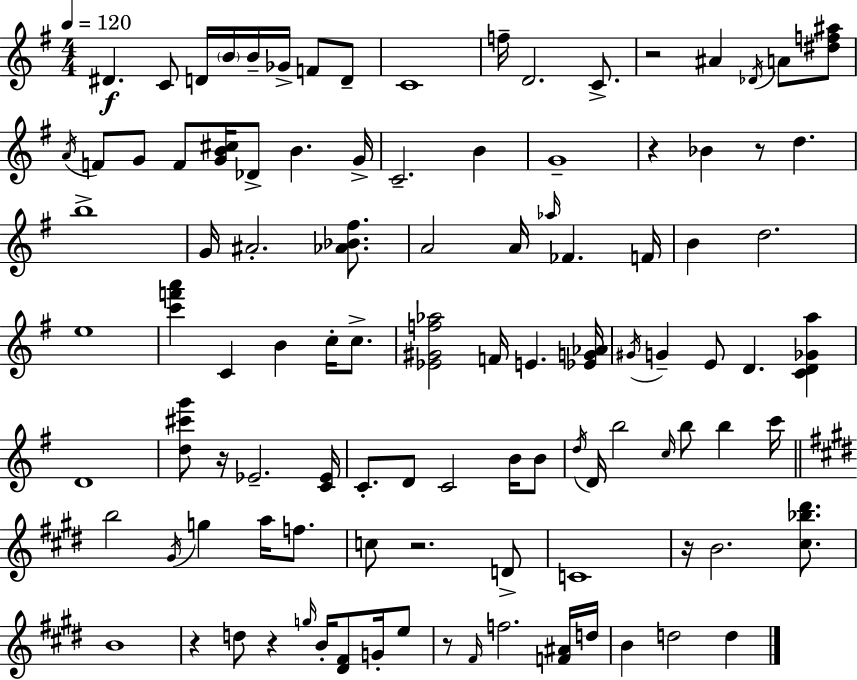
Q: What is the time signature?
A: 4/4